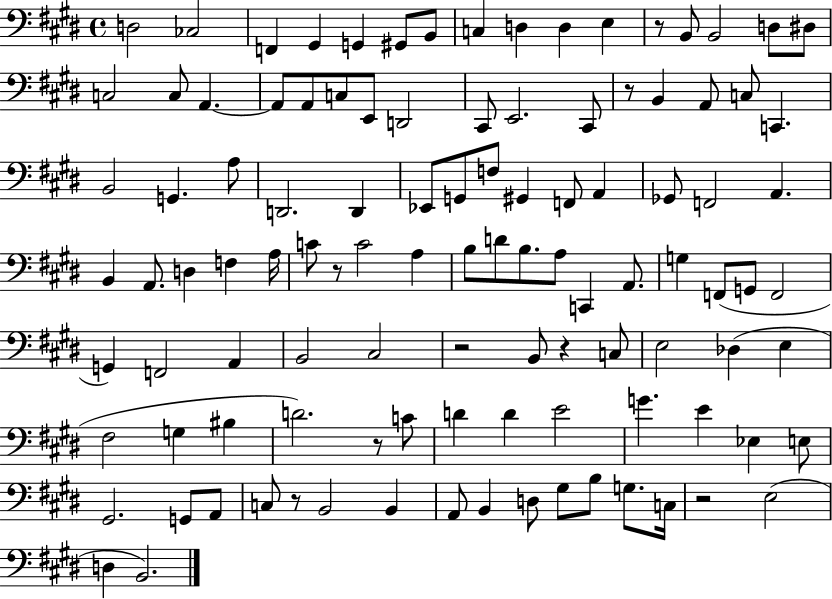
D3/h Cb3/h F2/q G#2/q G2/q G#2/e B2/e C3/q D3/q D3/q E3/q R/e B2/e B2/h D3/e D#3/e C3/h C3/e A2/q. A2/e A2/e C3/e E2/e D2/h C#2/e E2/h. C#2/e R/e B2/q A2/e C3/e C2/q. B2/h G2/q. A3/e D2/h. D2/q Eb2/e G2/e F3/e G#2/q F2/e A2/q Gb2/e F2/h A2/q. B2/q A2/e. D3/q F3/q A3/s C4/e R/e C4/h A3/q B3/e D4/e B3/e. A3/e C2/q A2/e. G3/q F2/e G2/e F2/h G2/q F2/h A2/q B2/h C#3/h R/h B2/e R/q C3/e E3/h Db3/q E3/q F#3/h G3/q B#3/q D4/h. R/e C4/e D4/q D4/q E4/h G4/q. E4/q Eb3/q E3/e G#2/h. G2/e A2/e C3/e R/e B2/h B2/q A2/e B2/q D3/e G#3/e B3/e G3/e. C3/s R/h E3/h D3/q B2/h.